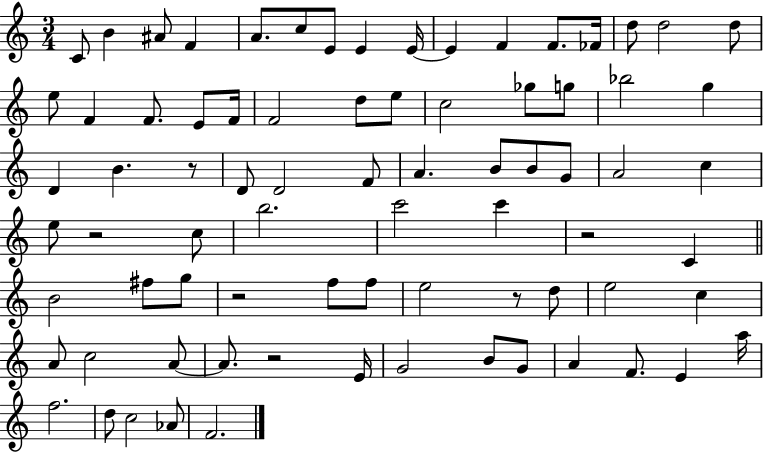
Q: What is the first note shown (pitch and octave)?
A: C4